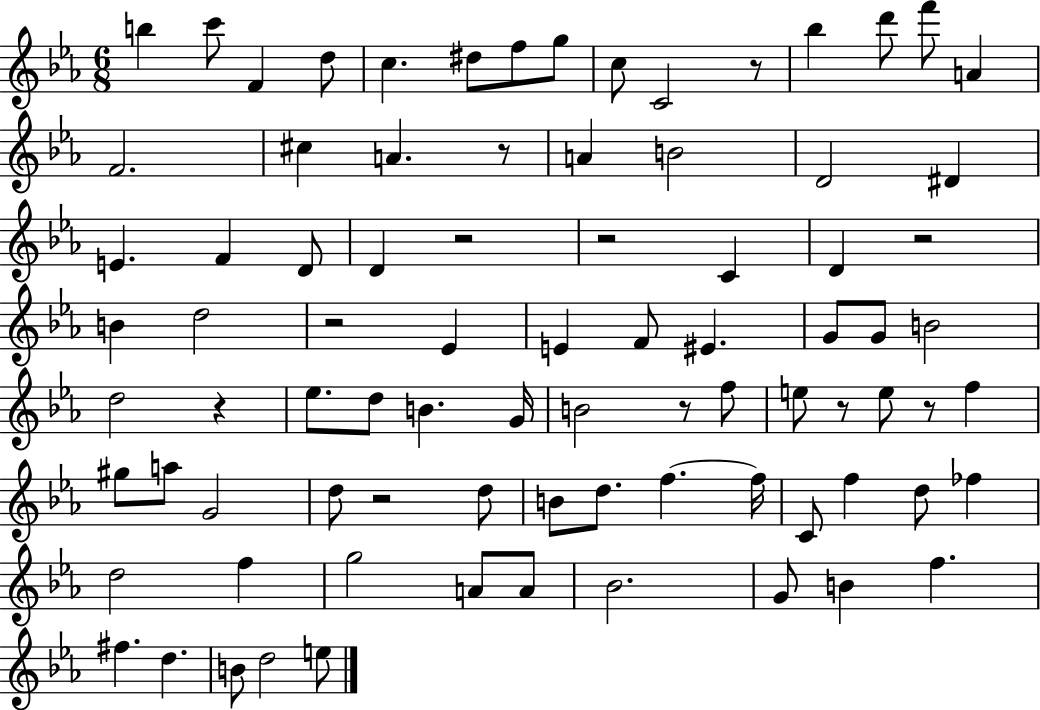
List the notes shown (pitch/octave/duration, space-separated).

B5/q C6/e F4/q D5/e C5/q. D#5/e F5/e G5/e C5/e C4/h R/e Bb5/q D6/e F6/e A4/q F4/h. C#5/q A4/q. R/e A4/q B4/h D4/h D#4/q E4/q. F4/q D4/e D4/q R/h R/h C4/q D4/q R/h B4/q D5/h R/h Eb4/q E4/q F4/e E#4/q. G4/e G4/e B4/h D5/h R/q Eb5/e. D5/e B4/q. G4/s B4/h R/e F5/e E5/e R/e E5/e R/e F5/q G#5/e A5/e G4/h D5/e R/h D5/e B4/e D5/e. F5/q. F5/s C4/e F5/q D5/e Fb5/q D5/h F5/q G5/h A4/e A4/e Bb4/h. G4/e B4/q F5/q. F#5/q. D5/q. B4/e D5/h E5/e